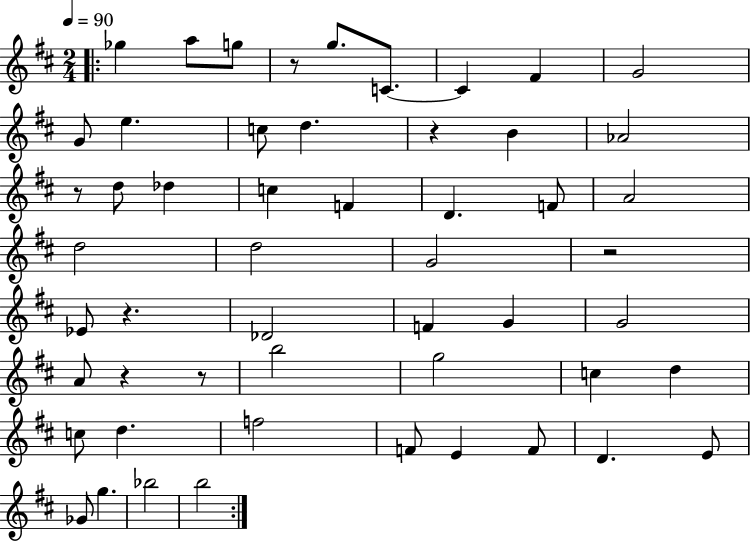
X:1
T:
M:2/4
L:1/8
Q:1/4=90
K:D
|: _g2 a =g | z g3/2 =C3/2- | =C2 F2 | G4 |
G e3 | =c d3 | z2 B2 | _A4 |
z d _d2 | =c2 =F2 | D3 =F | A4 |
d4 | d4 | G4 | z4 |
_E z3 | _D4 | =F2 G2 | G4 |
A z2 z | b4 | g4 | =c2 d2 |
=c d3 | =f4 | =F E2 =F | D3 E |
_G =g3 | _b4 | b4 :|